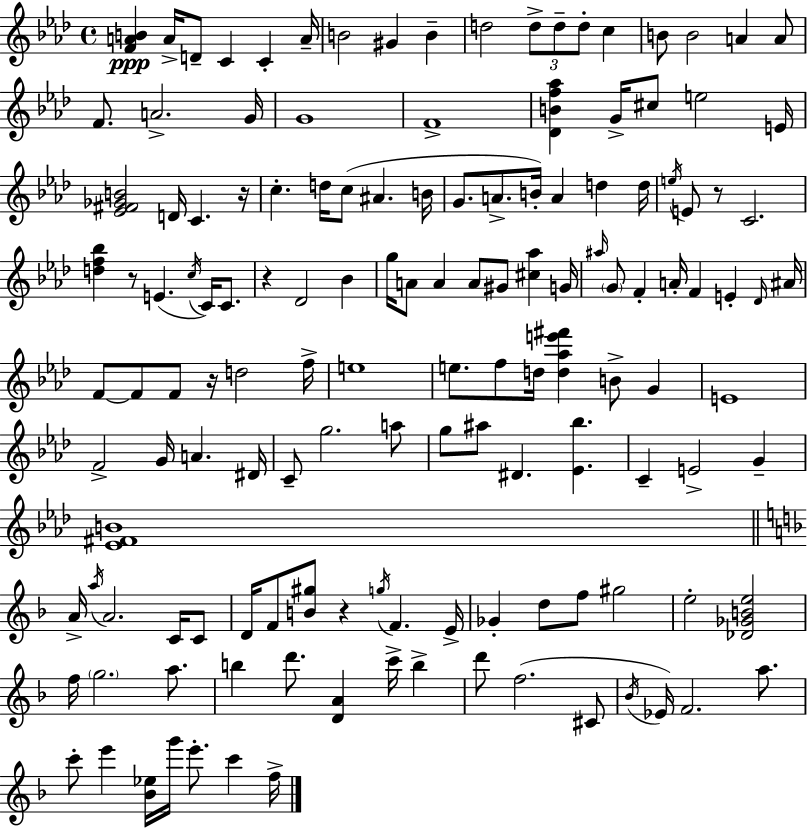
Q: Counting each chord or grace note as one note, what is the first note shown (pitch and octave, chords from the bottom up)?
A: [F4,A4,B4]